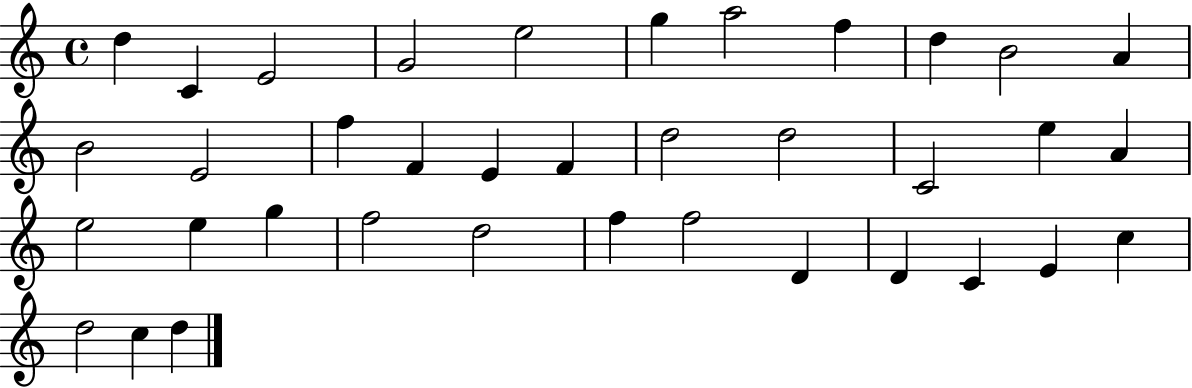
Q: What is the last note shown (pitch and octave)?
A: D5